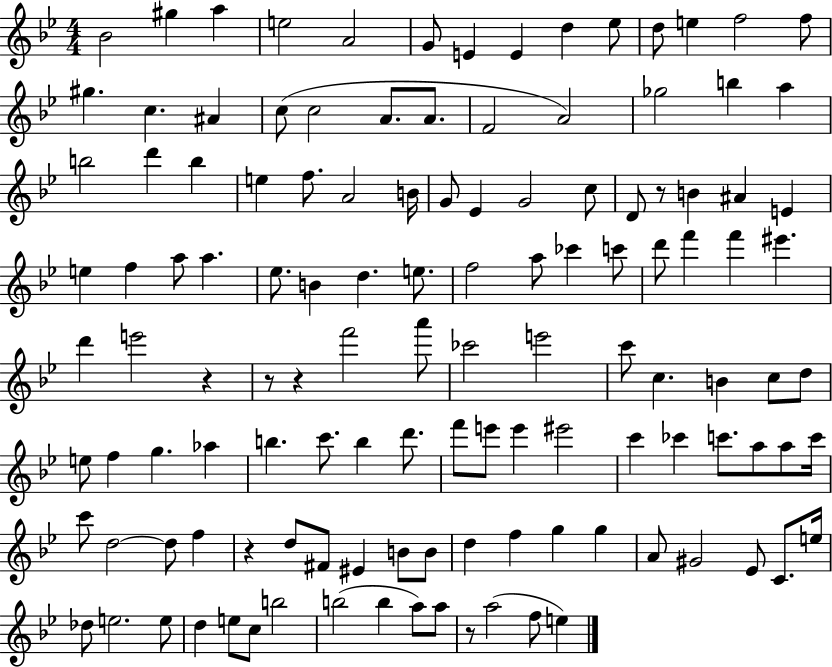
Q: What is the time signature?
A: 4/4